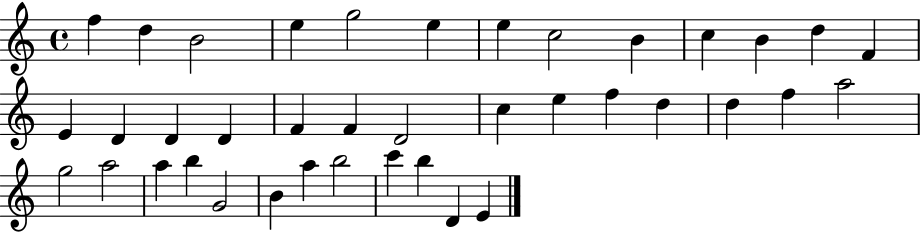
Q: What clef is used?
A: treble